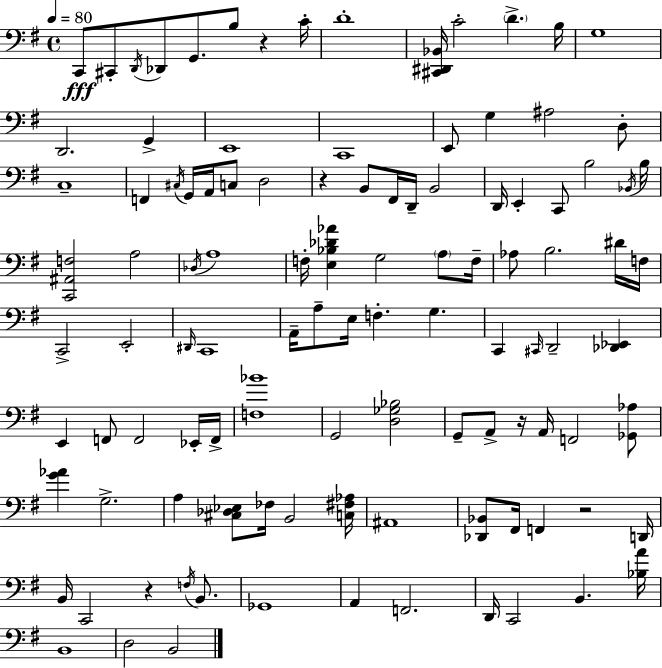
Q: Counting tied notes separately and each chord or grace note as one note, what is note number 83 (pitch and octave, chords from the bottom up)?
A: B2